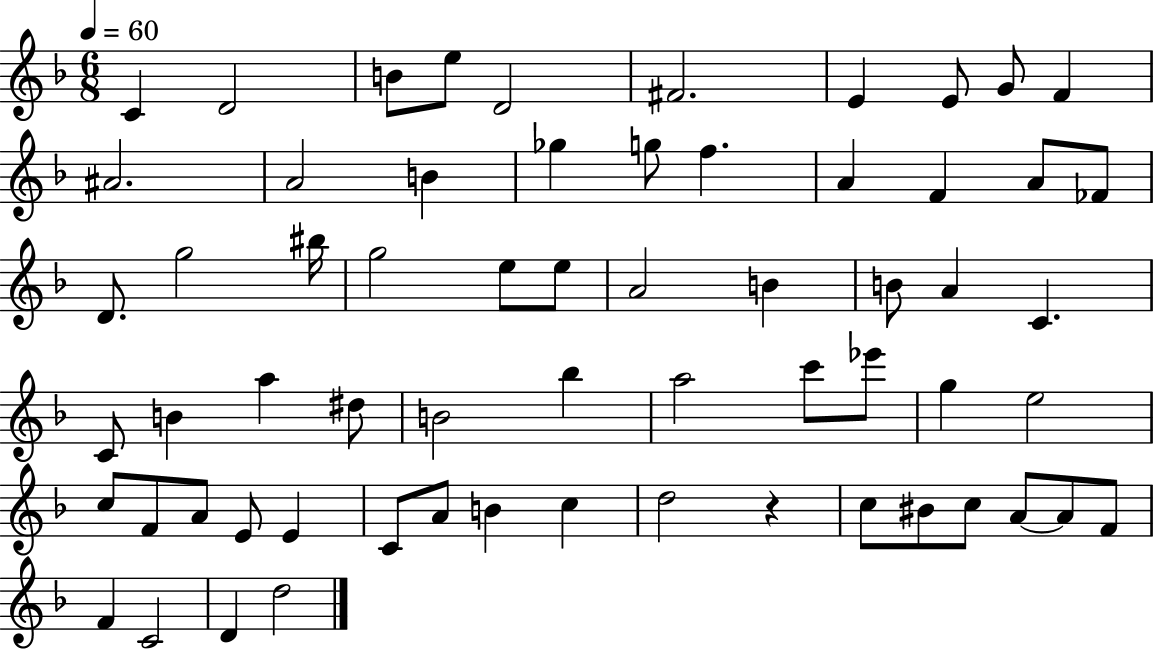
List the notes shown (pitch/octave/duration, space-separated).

C4/q D4/h B4/e E5/e D4/h F#4/h. E4/q E4/e G4/e F4/q A#4/h. A4/h B4/q Gb5/q G5/e F5/q. A4/q F4/q A4/e Fb4/e D4/e. G5/h B#5/s G5/h E5/e E5/e A4/h B4/q B4/e A4/q C4/q. C4/e B4/q A5/q D#5/e B4/h Bb5/q A5/h C6/e Eb6/e G5/q E5/h C5/e F4/e A4/e E4/e E4/q C4/e A4/e B4/q C5/q D5/h R/q C5/e B#4/e C5/e A4/e A4/e F4/e F4/q C4/h D4/q D5/h